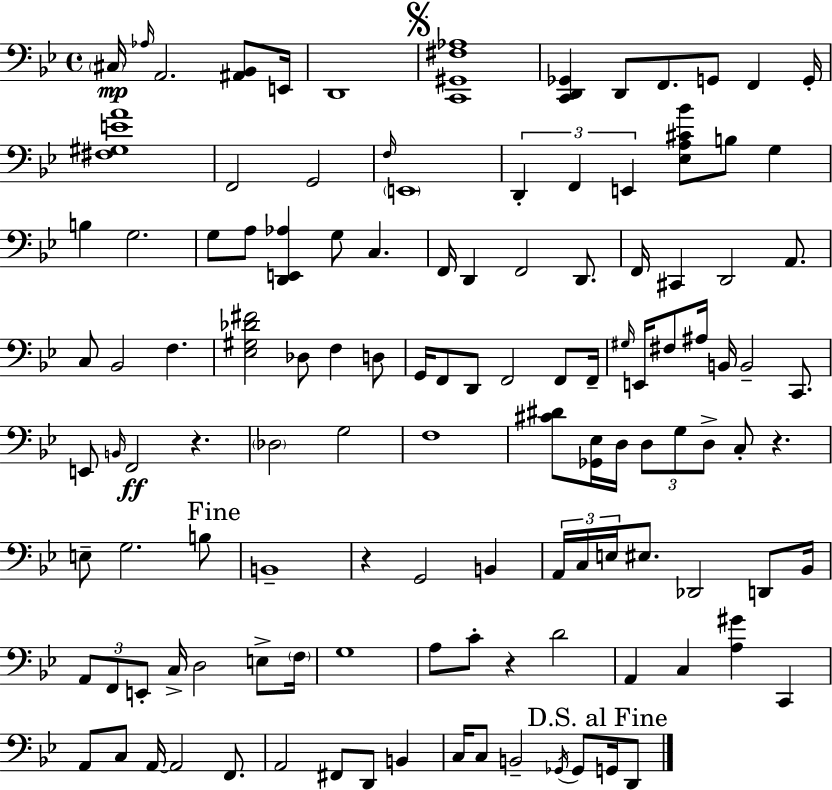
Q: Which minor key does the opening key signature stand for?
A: G minor